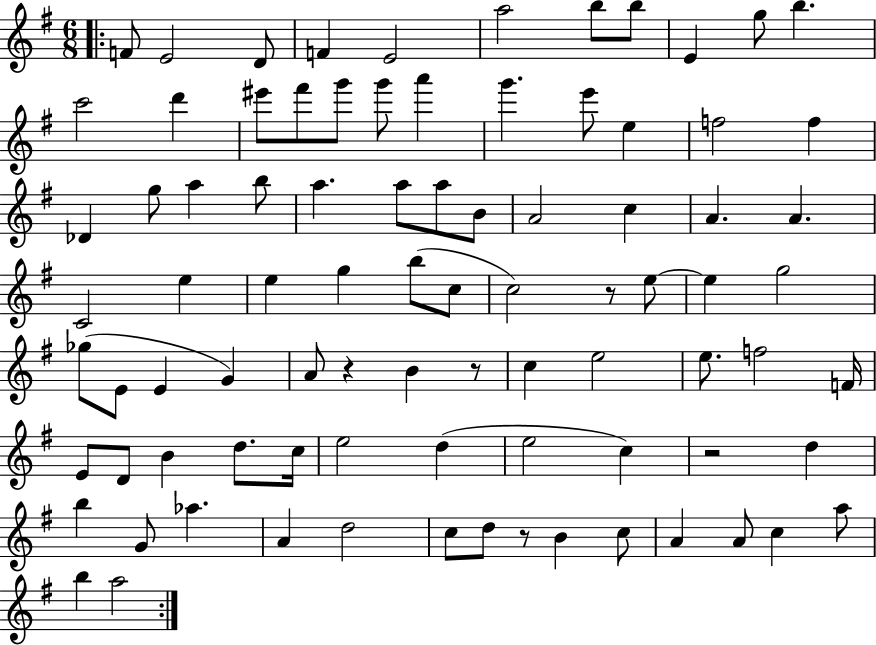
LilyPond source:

{
  \clef treble
  \numericTimeSignature
  \time 6/8
  \key g \major
  \repeat volta 2 { \bar ".|:" f'8 e'2 d'8 | f'4 e'2 | a''2 b''8 b''8 | e'4 g''8 b''4. | \break c'''2 d'''4 | eis'''8 fis'''8 g'''8 g'''8 a'''4 | g'''4. e'''8 e''4 | f''2 f''4 | \break des'4 g''8 a''4 b''8 | a''4. a''8 a''8 b'8 | a'2 c''4 | a'4. a'4. | \break c'2 e''4 | e''4 g''4 b''8( c''8 | c''2) r8 e''8~ | e''4 g''2 | \break ges''8( e'8 e'4 g'4) | a'8 r4 b'4 r8 | c''4 e''2 | e''8. f''2 f'16 | \break e'8 d'8 b'4 d''8. c''16 | e''2 d''4( | e''2 c''4) | r2 d''4 | \break b''4 g'8 aes''4. | a'4 d''2 | c''8 d''8 r8 b'4 c''8 | a'4 a'8 c''4 a''8 | \break b''4 a''2 | }
}